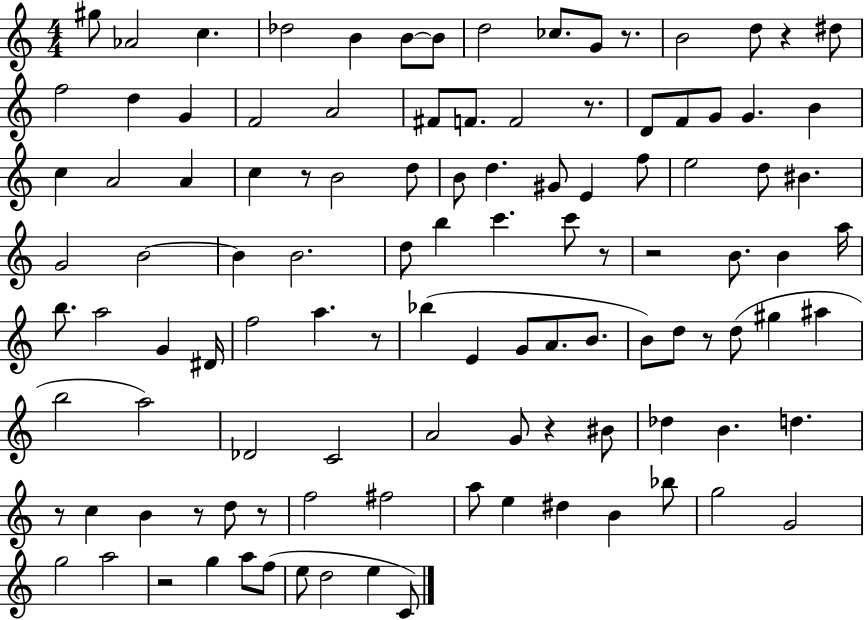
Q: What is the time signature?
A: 4/4